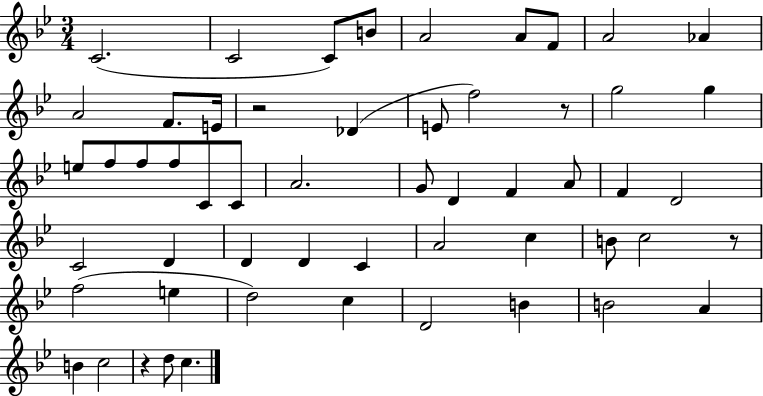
{
  \clef treble
  \numericTimeSignature
  \time 3/4
  \key bes \major
  c'2.( | c'2 c'8) b'8 | a'2 a'8 f'8 | a'2 aes'4 | \break a'2 f'8. e'16 | r2 des'4( | e'8 f''2) r8 | g''2 g''4 | \break e''8 f''8 f''8 f''8 c'8 c'8 | a'2. | g'8 d'4 f'4 a'8 | f'4 d'2 | \break c'2 d'4 | d'4 d'4 c'4 | a'2 c''4 | b'8 c''2 r8 | \break f''2( e''4 | d''2) c''4 | d'2 b'4 | b'2 a'4 | \break b'4 c''2 | r4 d''8 c''4. | \bar "|."
}